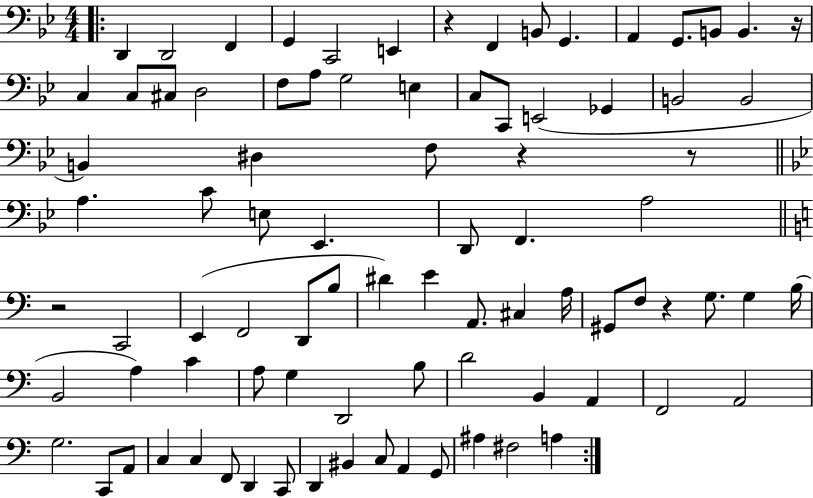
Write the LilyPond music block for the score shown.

{
  \clef bass
  \numericTimeSignature
  \time 4/4
  \key bes \major
  \repeat volta 2 { \bar ".|:" d,4 d,2 f,4 | g,4 c,2 e,4 | r4 f,4 b,8 g,4. | a,4 g,8. b,8 b,4. r16 | \break c4 c8 cis8 d2 | f8 a8 g2 e4 | c8 c,8 e,2( ges,4 | b,2 b,2 | \break b,4) dis4 f8 r4 r8 | \bar "||" \break \key bes \major a4. c'8 e8 ees,4. | d,8 f,4. a2 | \bar "||" \break \key c \major r2 c,2 | e,4( f,2 d,8 b8 | dis'4) e'4 a,8. cis4 a16 | gis,8 f8 r4 g8. g4 b16( | \break b,2 a4) c'4 | a8 g4 d,2 b8 | d'2 b,4 a,4 | f,2 a,2 | \break g2. c,8 a,8 | c4 c4 f,8 d,4 c,8 | d,4 bis,4 c8 a,4 g,8 | ais4 fis2 a4 | \break }
}